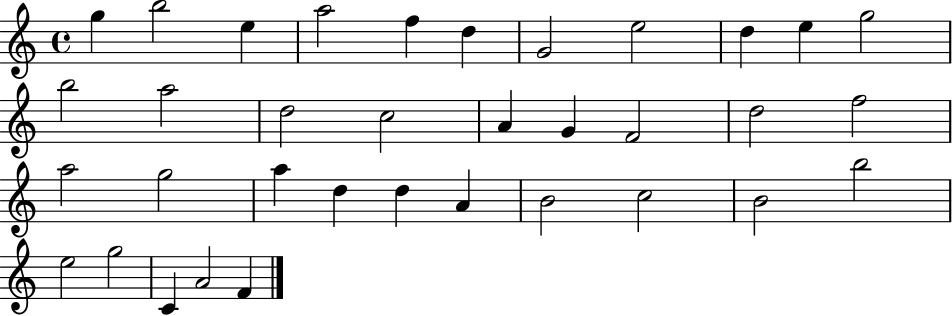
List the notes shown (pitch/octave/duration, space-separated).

G5/q B5/h E5/q A5/h F5/q D5/q G4/h E5/h D5/q E5/q G5/h B5/h A5/h D5/h C5/h A4/q G4/q F4/h D5/h F5/h A5/h G5/h A5/q D5/q D5/q A4/q B4/h C5/h B4/h B5/h E5/h G5/h C4/q A4/h F4/q